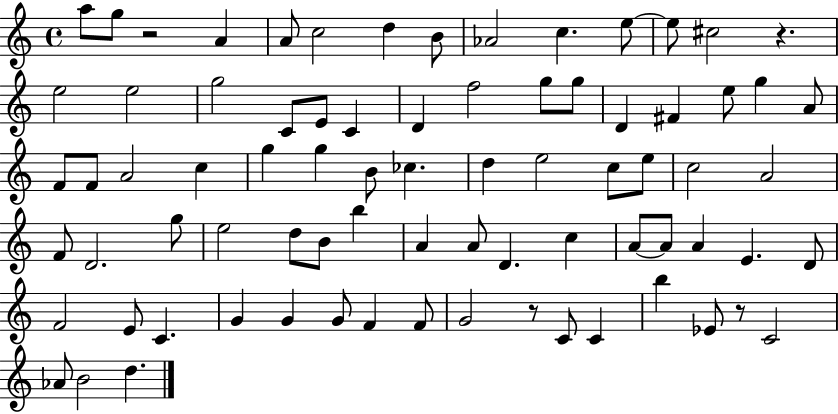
A5/e G5/e R/h A4/q A4/e C5/h D5/q B4/e Ab4/h C5/q. E5/e E5/e C#5/h R/q. E5/h E5/h G5/h C4/e E4/e C4/q D4/q F5/h G5/e G5/e D4/q F#4/q E5/e G5/q A4/e F4/e F4/e A4/h C5/q G5/q G5/q B4/e Cb5/q. D5/q E5/h C5/e E5/e C5/h A4/h F4/e D4/h. G5/e E5/h D5/e B4/e B5/q A4/q A4/e D4/q. C5/q A4/e A4/e A4/q E4/q. D4/e F4/h E4/e C4/q. G4/q G4/q G4/e F4/q F4/e G4/h R/e C4/e C4/q B5/q Eb4/e R/e C4/h Ab4/e B4/h D5/q.